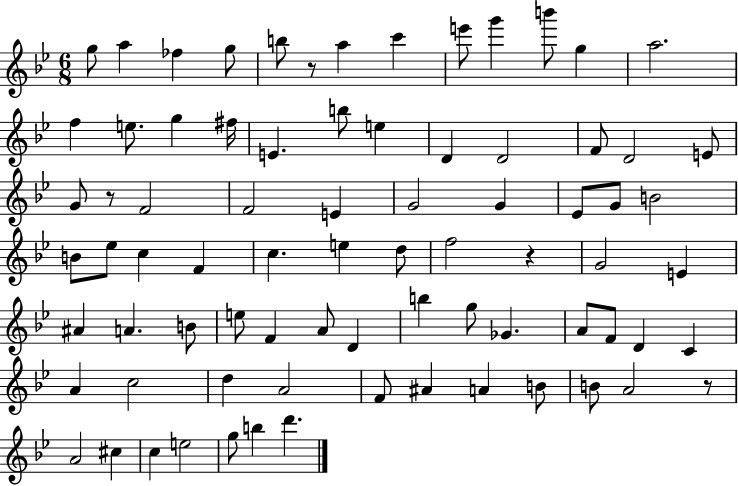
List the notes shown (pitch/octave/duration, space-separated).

G5/e A5/q Fb5/q G5/e B5/e R/e A5/q C6/q E6/e G6/q B6/e G5/q A5/h. F5/q E5/e. G5/q F#5/s E4/q. B5/e E5/q D4/q D4/h F4/e D4/h E4/e G4/e R/e F4/h F4/h E4/q G4/h G4/q Eb4/e G4/e B4/h B4/e Eb5/e C5/q F4/q C5/q. E5/q D5/e F5/h R/q G4/h E4/q A#4/q A4/q. B4/e E5/e F4/q A4/e D4/q B5/q G5/e Gb4/q. A4/e F4/e D4/q C4/q A4/q C5/h D5/q A4/h F4/e A#4/q A4/q B4/e B4/e A4/h R/e A4/h C#5/q C5/q E5/h G5/e B5/q D6/q.